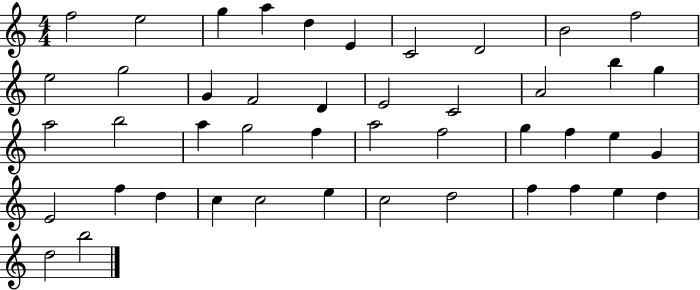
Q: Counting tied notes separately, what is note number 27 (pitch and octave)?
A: F5